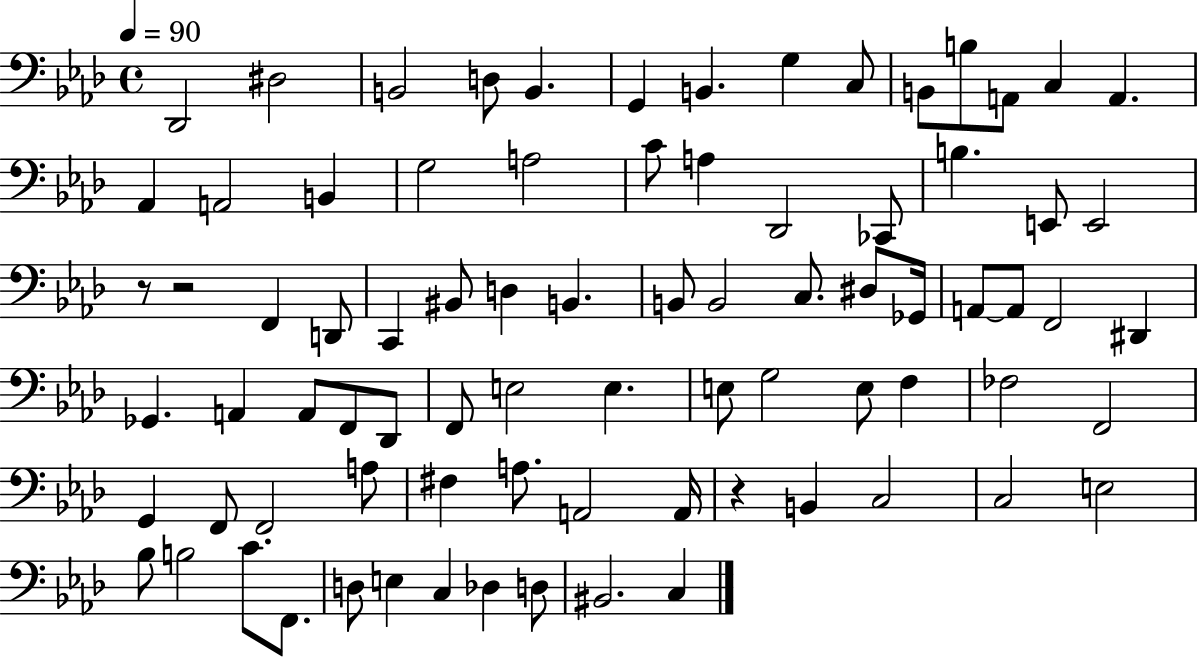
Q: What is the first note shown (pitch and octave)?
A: Db2